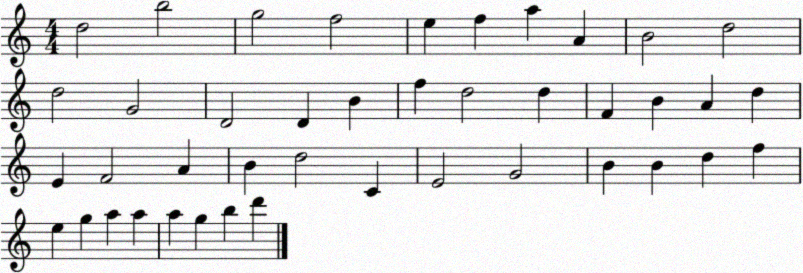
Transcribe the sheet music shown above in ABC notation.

X:1
T:
M:4/4
L:1/8
K:C
d4 b4 | g4 f4 | e2 f2 a2 A2 | B4 d4 |
d4 G4 | D4 D2 B2 | f2 d4 d2 | F2 B2 A2 d2 |
E2 F4 A2 | B2 d4 C2 | E4 G4 | B2 B2 d2 f2 |
e2 g2 a2 a2 | a2 g2 b2 d'2 |]